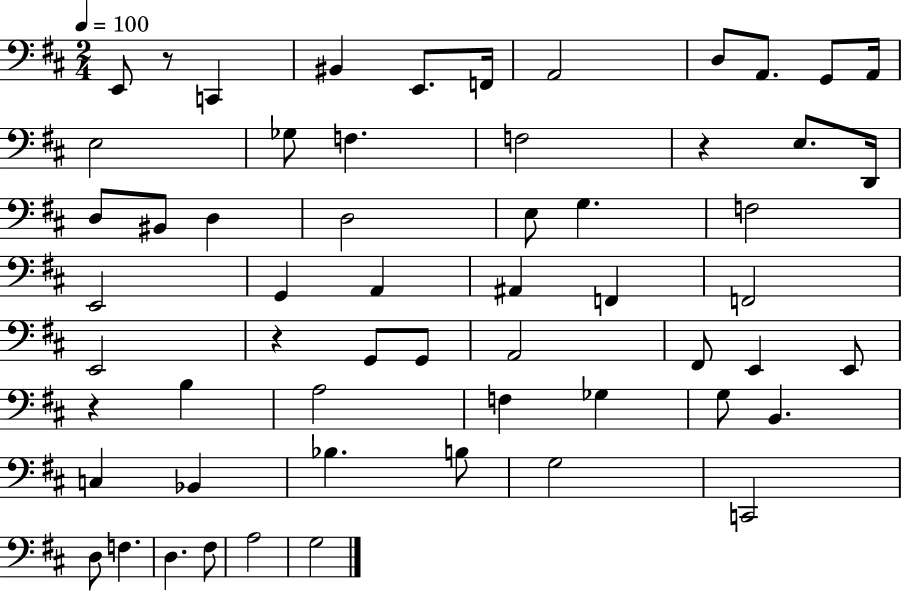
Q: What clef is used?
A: bass